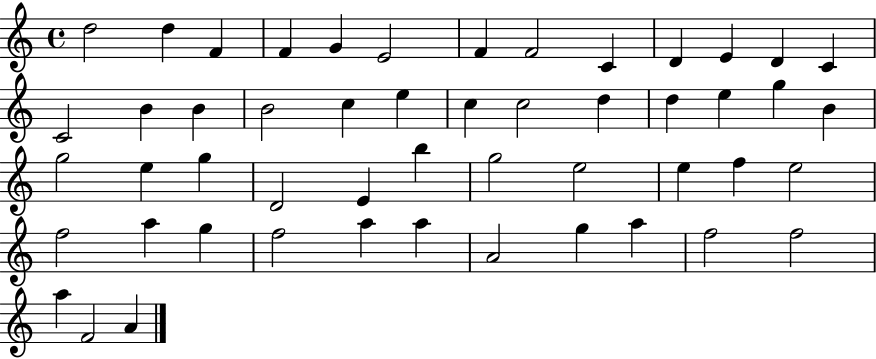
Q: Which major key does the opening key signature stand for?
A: C major